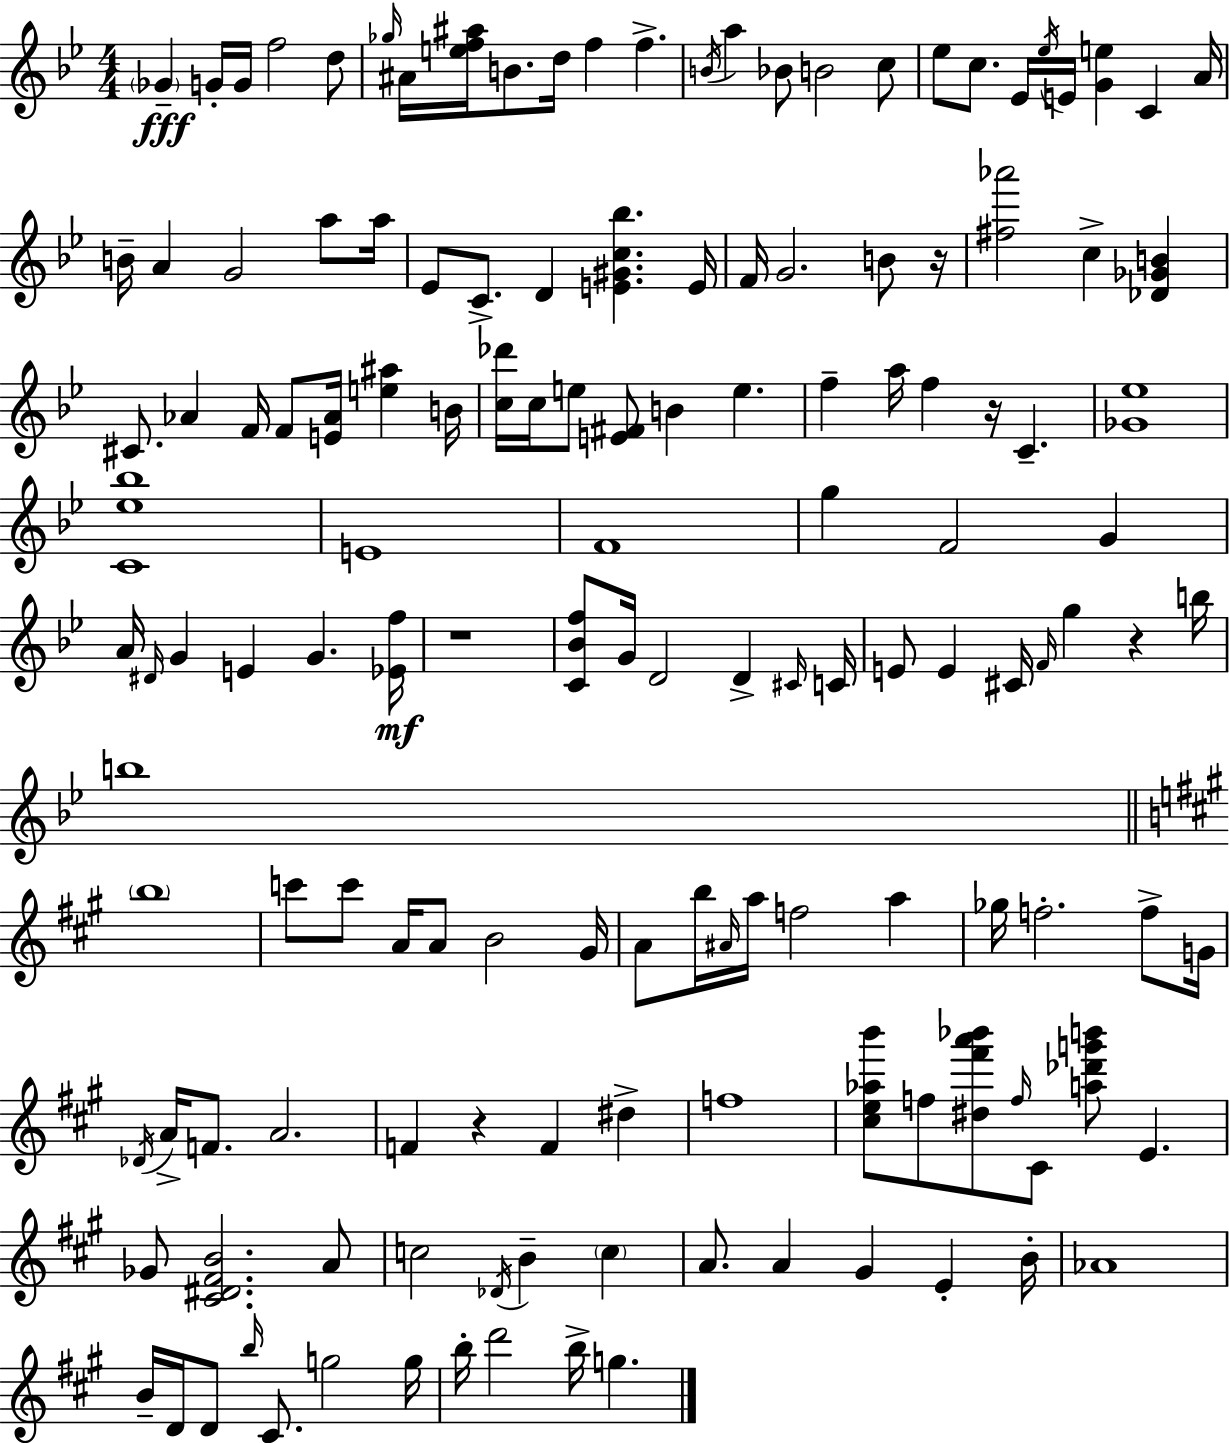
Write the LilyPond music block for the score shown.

{
  \clef treble
  \numericTimeSignature
  \time 4/4
  \key g \minor
  \parenthesize ges'4--\fff g'16-. g'16 f''2 d''8 | \grace { ges''16 } ais'16 <e'' f'' ais''>16 b'8. d''16 f''4 f''4.-> | \acciaccatura { b'16 } a''4 bes'8 b'2 c''8 | ees''8 c''8. ees'16 \acciaccatura { ees''16 } e'16 <g' e''>4 c'4 a'16 | \break b'16-- a'4 g'2 a''8 a''16 | ees'8 c'8.-> d'4 <e' gis' c'' bes''>4. e'16 | f'16 g'2. b'8 r16 | <fis'' aes'''>2 c''4-> <des' ges' b'>4 | \break cis'8. aes'4 f'16 f'8 <e' aes'>16 <e'' ais''>4 b'16 | <c'' des'''>16 c''16 e''8 <e' fis'>8 b'4 e''4. | f''4-- a''16 f''4 r16 c'4.-- | <ges' ees''>1 | \break <c' ees'' bes''>1 | e'1 | f'1 | g''4 f'2 g'4 | \break a'16 \grace { dis'16 } g'4 e'4 g'4. <ees' f''>16\mf | r1 | <c' bes' f''>8 g'16 d'2 d'4-> \grace { cis'16 } c'16 | e'8 e'4 cis'16 \grace { f'16 } g''4 r4 b''16 | \break b''1 | \bar "||" \break \key a \major \parenthesize b''1 | c'''8 c'''8 a'16 a'8 b'2 gis'16 | a'8 b''16 \grace { ais'16 } a''16 f''2 a''4 | ges''16 f''2.-. f''8-> g'16 | \break \acciaccatura { des'16 } a'16-> f'8. a'2. | f'4 r4 f'4 dis''4-> | f''1 | <cis'' e'' aes'' b'''>8 f''8 <dis'' fis''' a''' bes'''>8 \grace { f''16 } cis'8 <a'' des''' g''' b'''>8 e'4. | \break ges'8 <cis' dis' fis' b'>2. a'8 | c''2 \acciaccatura { des'16 } b'4-- \parenthesize c''4 | a'8. a'4 gis'4 e'4-. b'16-. | aes'1 | \break b'16-- d'16 d'8 \grace { b''16 } cis'8. g''2 g''16 | b''16-. d'''2 b''16-> g''4. | \bar "|."
}